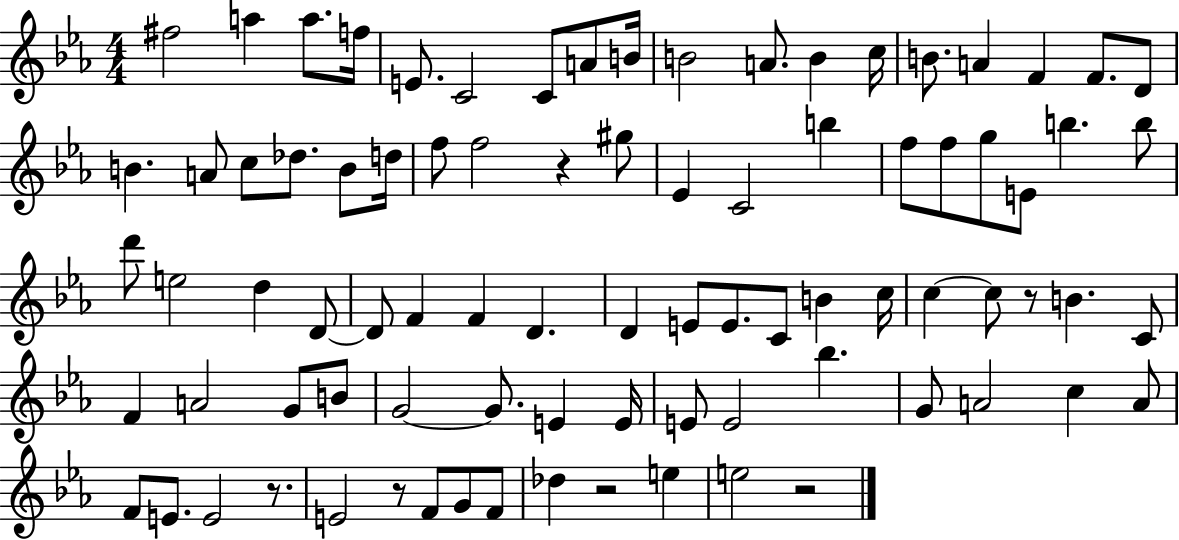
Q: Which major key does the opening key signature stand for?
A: Eb major